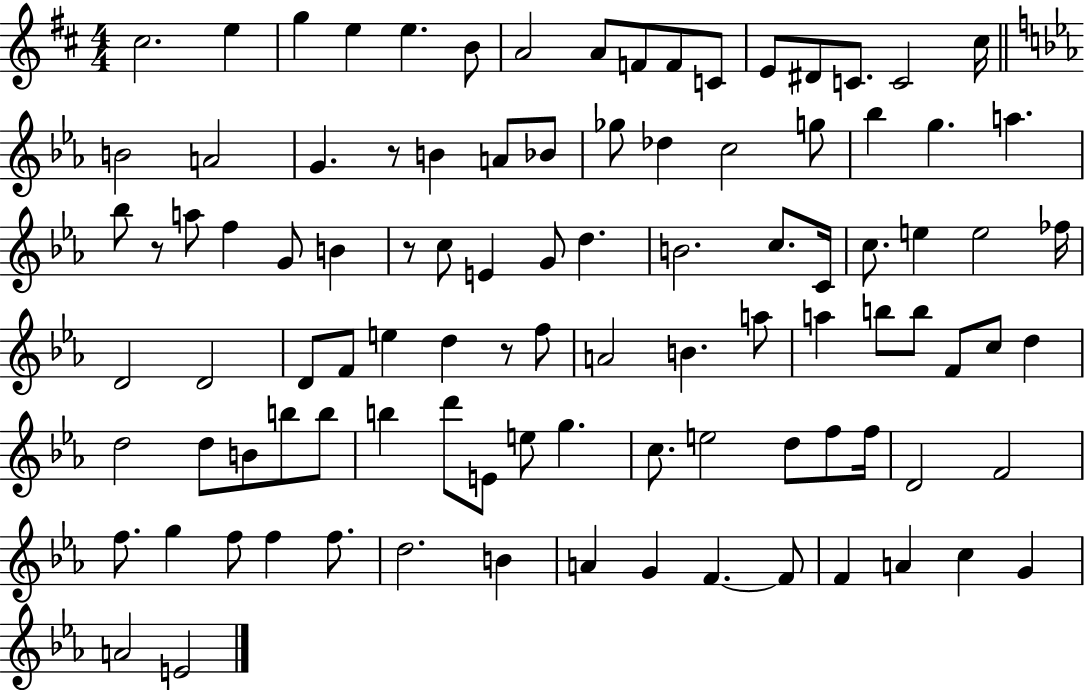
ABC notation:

X:1
T:
M:4/4
L:1/8
K:D
c6 e2 | g2 e2 e3 B | A4 A =F =F =C | E ^D =C3/2 =C4 ^c/2 ||
K:Eb
=B4 =A4 | G3 z =B2 =A _B | _g _d2 c4 =g | b2 g3 =a3 |
b z =a f2 G =B2 | z c =E2 G d3 | =B6 c3/2 C/2 | c3/2 =e2 =e4 _f/2 |
D4 D4 | D F =e2 d2 z f | =A4 =B3 =a | =a2 =b =b F c d2 |
d4 d =B =b =b | =b2 d' =E =e g3 | c3/2 =e4 d f f/2 | D4 F4 |
f3/2 g2 f f2 f3/2 | d6 =B2 | =A2 G2 F3- F | F2 =A2 c2 G2 |
=A4 =E4 |]